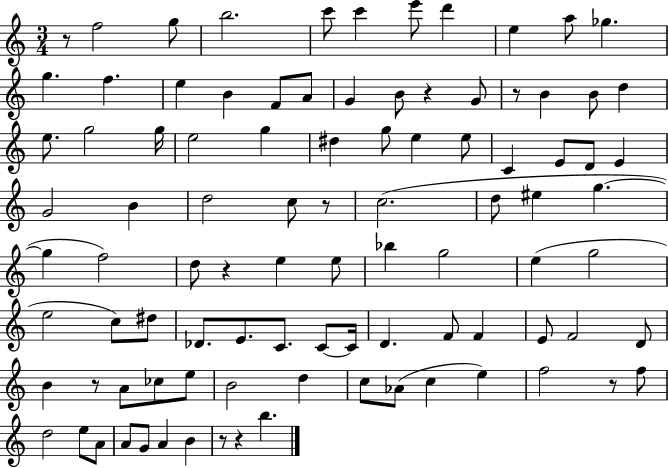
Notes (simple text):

R/e F5/h G5/e B5/h. C6/e C6/q E6/e D6/q E5/q A5/e Gb5/q. G5/q. F5/q. E5/q B4/q F4/e A4/e G4/q B4/e R/q G4/e R/e B4/q B4/e D5/q E5/e. G5/h G5/s E5/h G5/q D#5/q G5/e E5/q E5/e C4/q E4/e D4/e E4/q G4/h B4/q D5/h C5/e R/e C5/h. D5/e E#5/q G5/q. G5/q F5/h D5/e R/q E5/q E5/e Bb5/q G5/h E5/q G5/h E5/h C5/e D#5/e Db4/e. E4/e. C4/e. C4/e C4/s D4/q. F4/e F4/q E4/e F4/h D4/e B4/q R/e A4/e Cb5/e E5/e B4/h D5/q C5/e Ab4/e C5/q E5/q F5/h R/e F5/e D5/h E5/e A4/e A4/e G4/e A4/q B4/q R/e R/q B5/q.